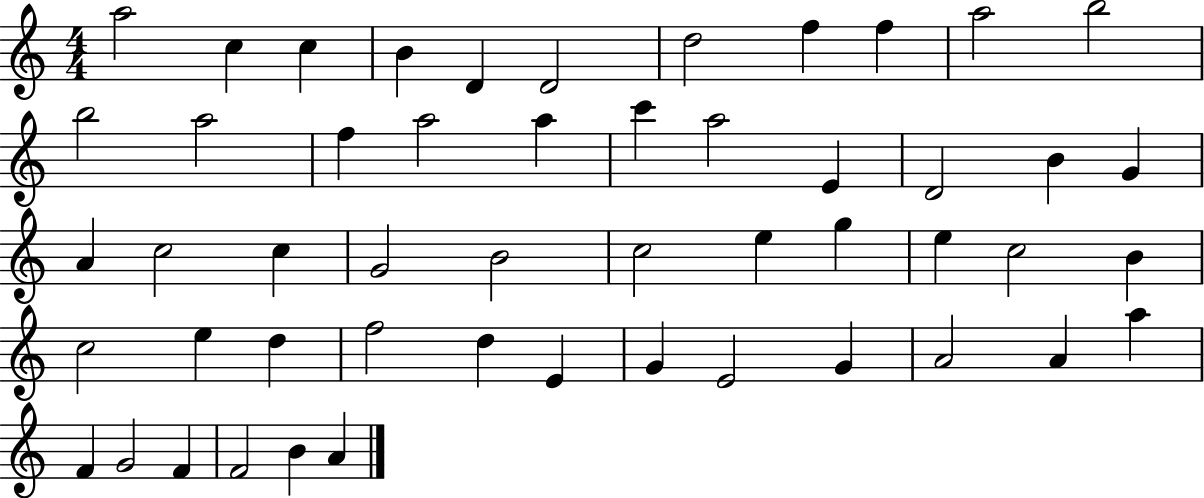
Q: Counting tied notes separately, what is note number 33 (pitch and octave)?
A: B4